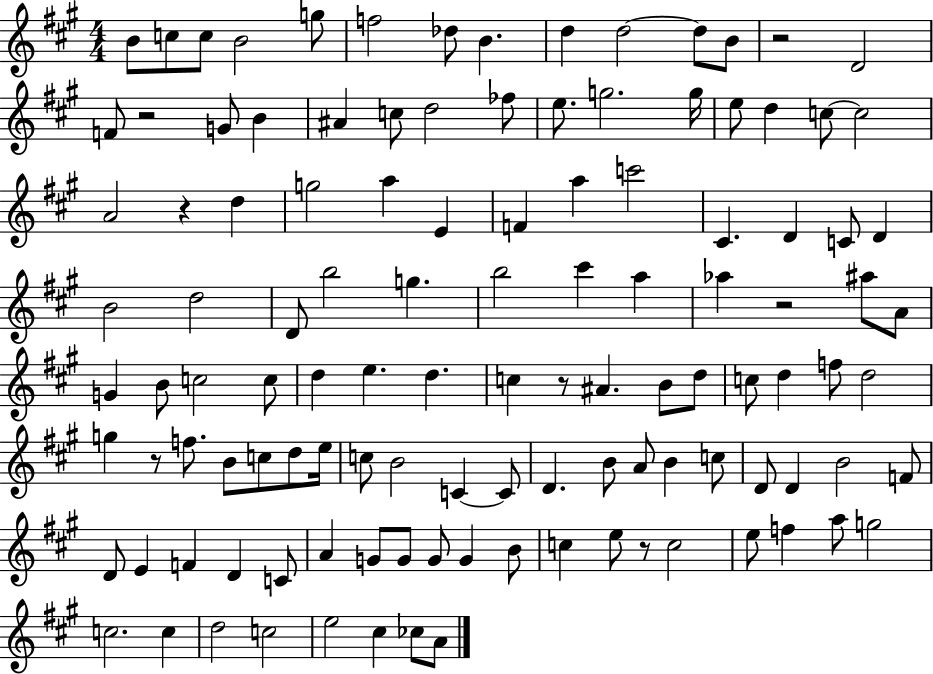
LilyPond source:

{
  \clef treble
  \numericTimeSignature
  \time 4/4
  \key a \major
  b'8 c''8 c''8 b'2 g''8 | f''2 des''8 b'4. | d''4 d''2~ d''8 b'8 | r2 d'2 | \break f'8 r2 g'8 b'4 | ais'4 c''8 d''2 fes''8 | e''8. g''2. g''16 | e''8 d''4 c''8~ c''2 | \break a'2 r4 d''4 | g''2 a''4 e'4 | f'4 a''4 c'''2 | cis'4. d'4 c'8 d'4 | \break b'2 d''2 | d'8 b''2 g''4. | b''2 cis'''4 a''4 | aes''4 r2 ais''8 a'8 | \break g'4 b'8 c''2 c''8 | d''4 e''4. d''4. | c''4 r8 ais'4. b'8 d''8 | c''8 d''4 f''8 d''2 | \break g''4 r8 f''8. b'8 c''8 d''8 e''16 | c''8 b'2 c'4~ c'8 | d'4. b'8 a'8 b'4 c''8 | d'8 d'4 b'2 f'8 | \break d'8 e'4 f'4 d'4 c'8 | a'4 g'8 g'8 g'8 g'4 b'8 | c''4 e''8 r8 c''2 | e''8 f''4 a''8 g''2 | \break c''2. c''4 | d''2 c''2 | e''2 cis''4 ces''8 a'8 | \bar "|."
}